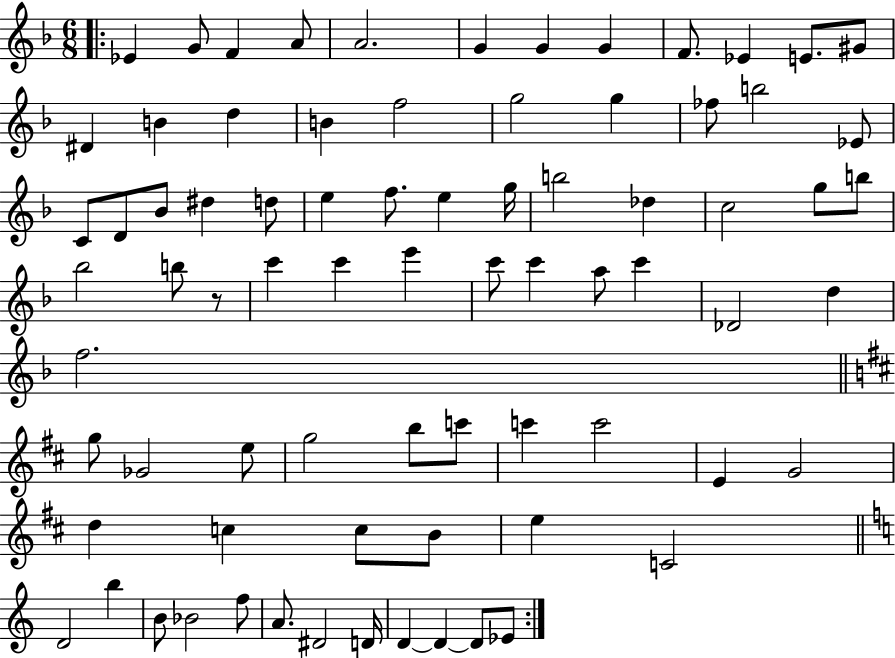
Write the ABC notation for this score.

X:1
T:
M:6/8
L:1/8
K:F
|: _E2 G F2 A | A6 | G2 G2 G2 | F3/2 _E2 =E3/2 ^G |
^D2 =B2 =d2 | =B2 f4 | g4 g2 | _f =b4 _E |
C D B ^d2 =d | e2 f3/2 e2 g/2 | =b4 _d2 | c4 g =b |
b4 =b z | c'2 c'2 e'2 | c' c'2 a c'2 | _D4 =d2 |
f6 ||
K:D
g _G4 e | g4 b =c' | =c'2 =c'4 | E2 G4 |
d2 =c2 =c B | e2 =C4 ||
K:C
D4 b2 | B _B4 f | A3/2 ^D4 =D/2 | D2- D2- D _E :|